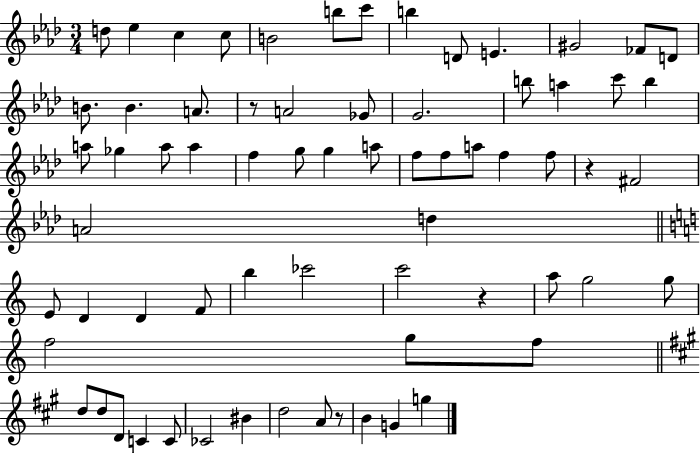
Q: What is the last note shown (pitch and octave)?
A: G5